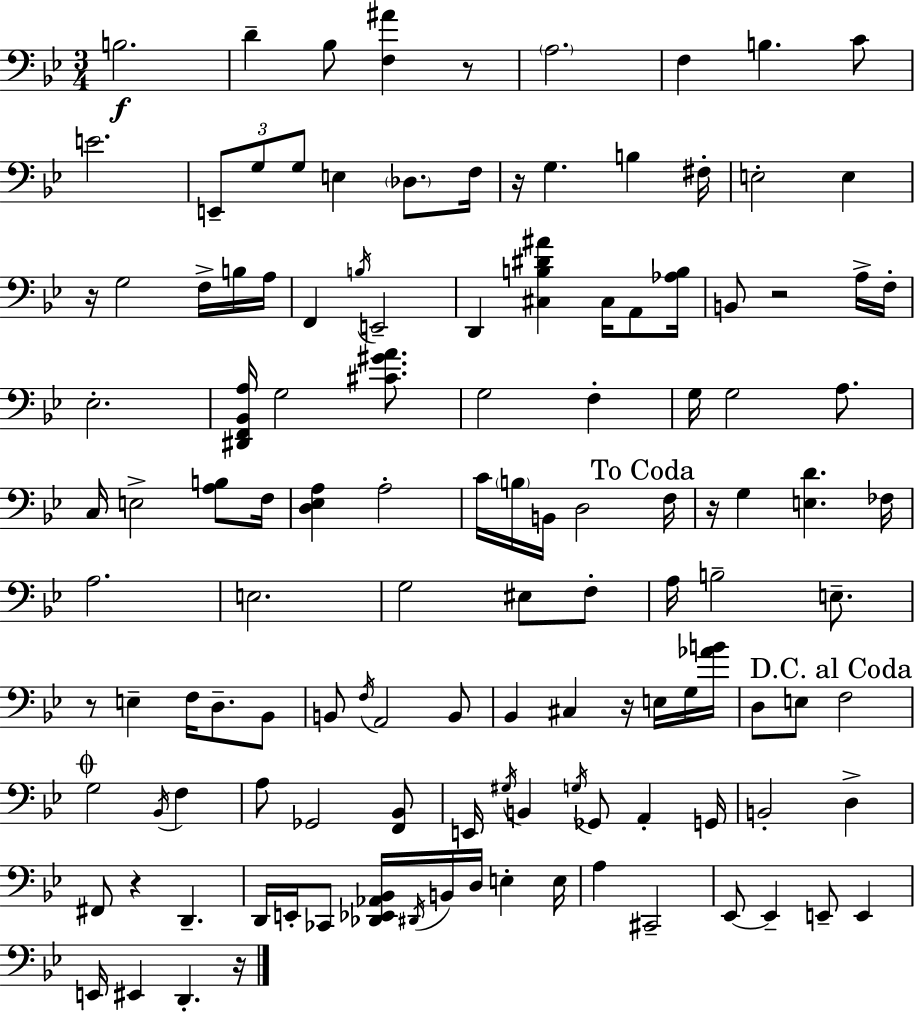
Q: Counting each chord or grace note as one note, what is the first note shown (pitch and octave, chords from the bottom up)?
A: B3